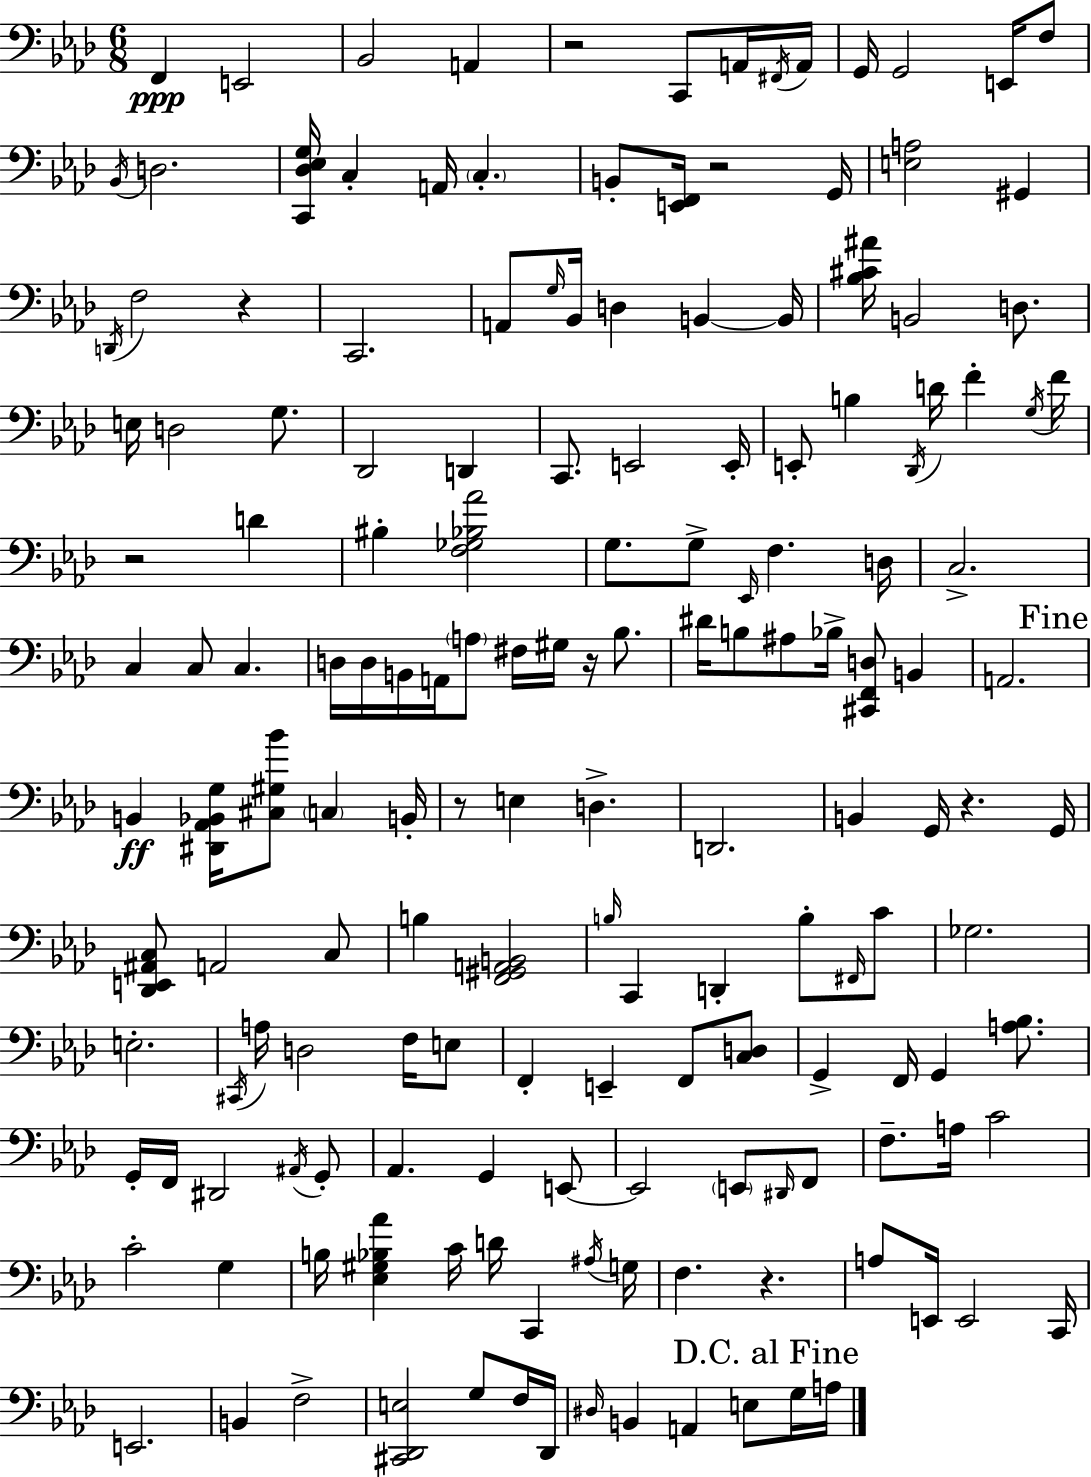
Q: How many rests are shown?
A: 8